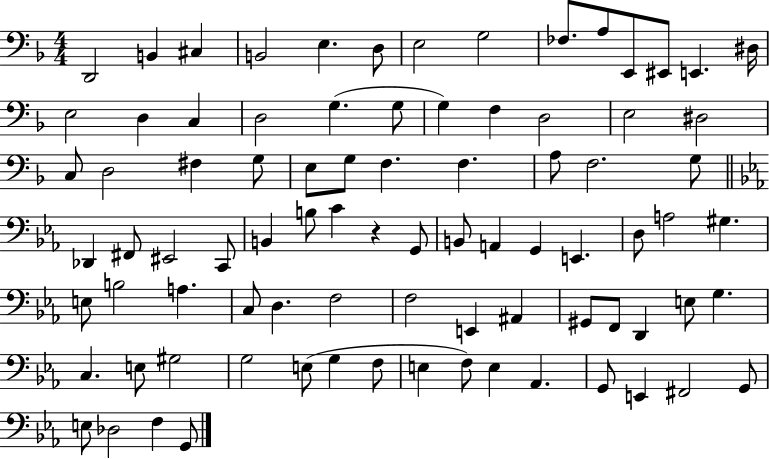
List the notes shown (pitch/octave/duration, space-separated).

D2/h B2/q C#3/q B2/h E3/q. D3/e E3/h G3/h Fb3/e. A3/e E2/e E#2/e E2/q. D#3/s E3/h D3/q C3/q D3/h G3/q. G3/e G3/q F3/q D3/h E3/h D#3/h C3/e D3/h F#3/q G3/e E3/e G3/e F3/q. F3/q. A3/e F3/h. G3/e Db2/q F#2/e E#2/h C2/e B2/q B3/e C4/q R/q G2/e B2/e A2/q G2/q E2/q. D3/e A3/h G#3/q. E3/e B3/h A3/q. C3/e D3/q. F3/h F3/h E2/q A#2/q G#2/e F2/e D2/q E3/e G3/q. C3/q. E3/e G#3/h G3/h E3/e G3/q F3/e E3/q F3/e E3/q Ab2/q. G2/e E2/q F#2/h G2/e E3/e Db3/h F3/q G2/e